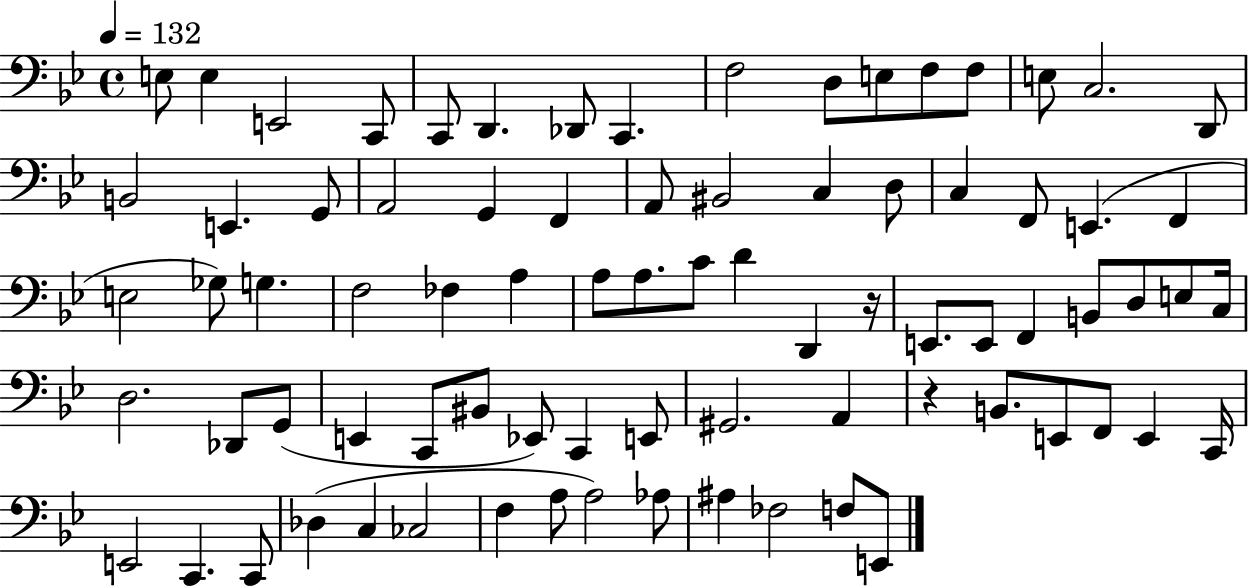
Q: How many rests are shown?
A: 2